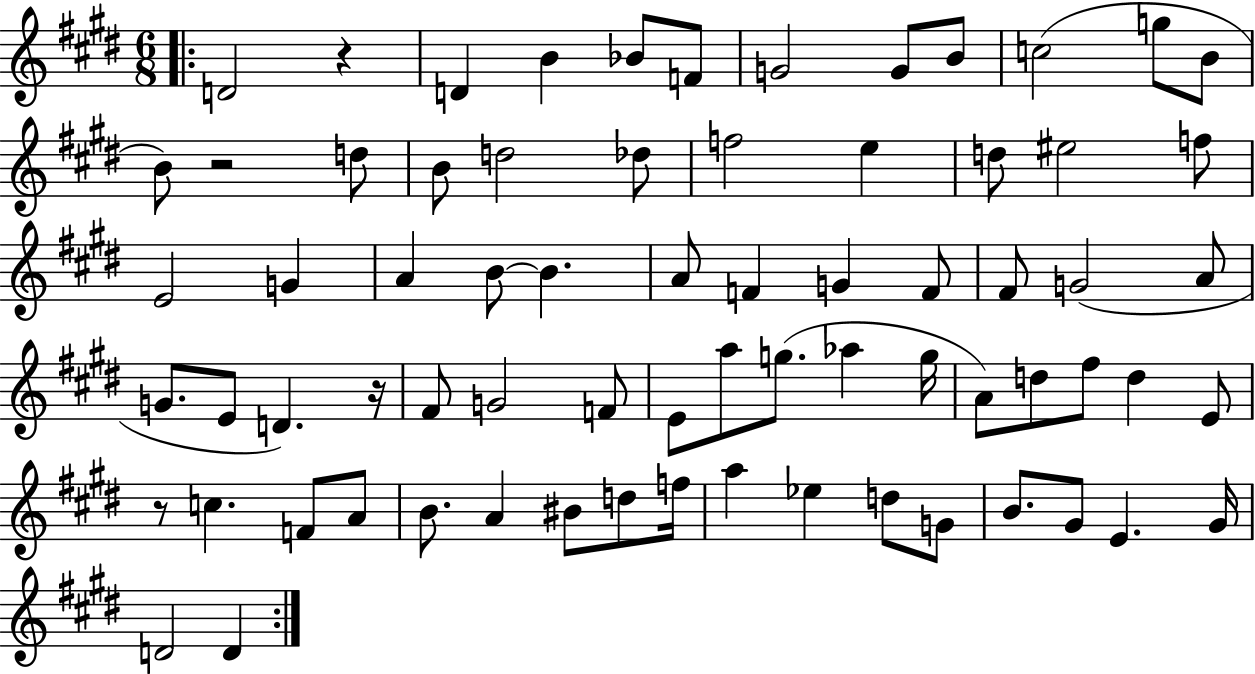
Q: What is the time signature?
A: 6/8